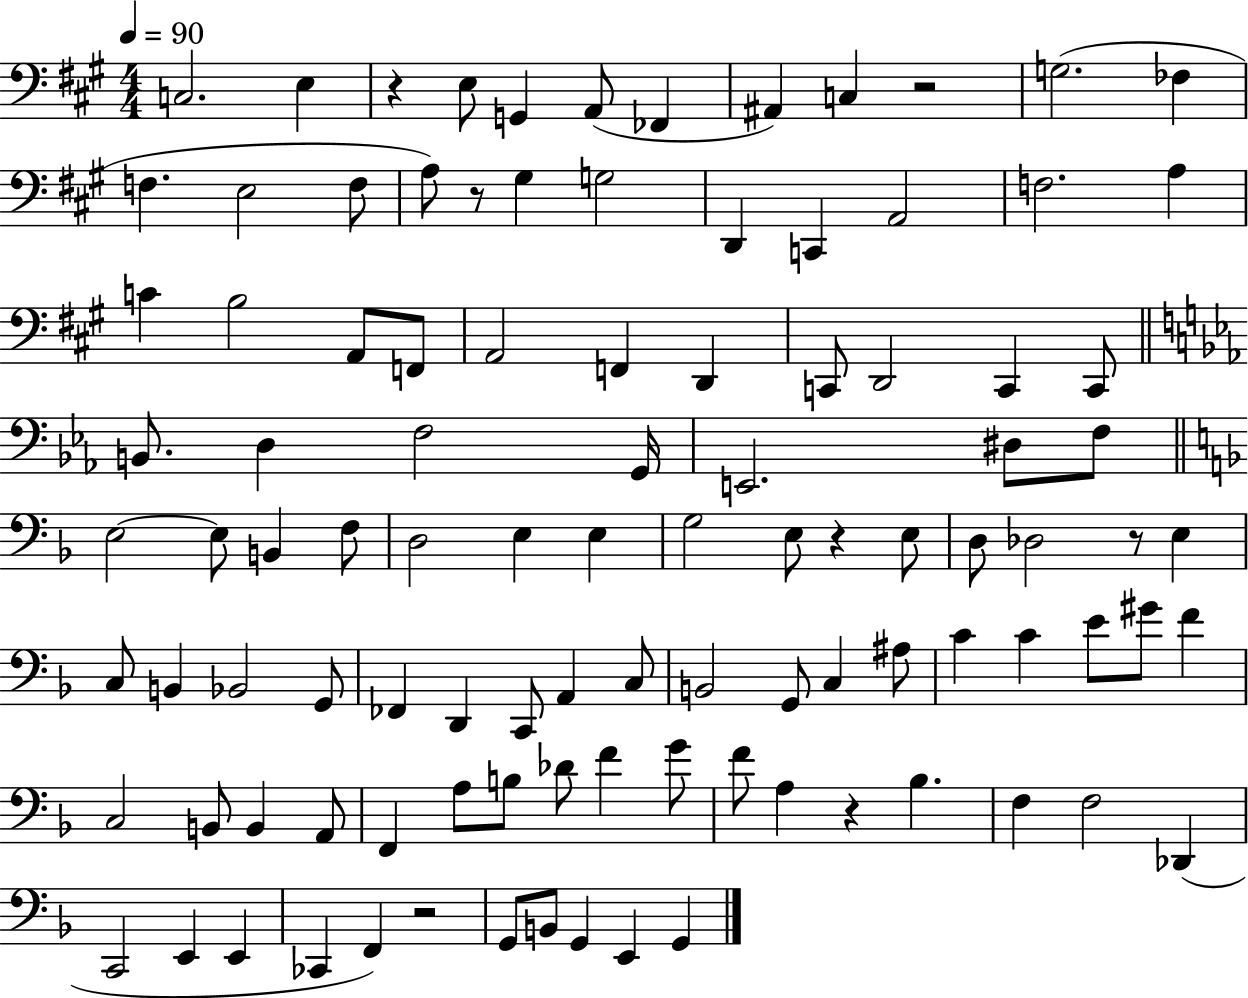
X:1
T:
M:4/4
L:1/8
Q:1/4=90
K:A clef=bass
=C,6 E,2 | z2 E, =G,,2 (A,, _F,,2 | ^A,,2) =C,2 z4 | (=G,6 _F,2 |
=F,3 E,4 =F, | A,) z G,2 =G,4 | D,,2 =C,,2 A,,4 | =F,6 A,2 |
=C2 B,4 A,, =F,, | A,,4 =F,,2 D,,2 | =C,, D,,4 =C,,2 =C,, ||
K:Eb clef=bass
=B,,3/2 D,2 F,4 G,,/2 | =E,,6 ^D, F, ||
K:F clef=bass
E,4- E, =B,,2 F, | D,4 E,2 E,2 | G,4 E, z2 E, | D, _D,4 z E,2 |
C, =B,,2 _B,,4 G,, | _F,,2 D,,2 C,, A,,2 C, | =B,,4 G,, C,2 ^A, | C2 C2 E ^G F2 |
C,4 =B,, =B,,2 A,, | F,,2 A, =B, _D F2 G | F A,2 z2 B,3 | F,2 F,4 (_D,,2 |
C,,4 E,,2 E,,2 | _C,,2 F,,2) z4 | G,, =B,, G,,2 E,,2 G,,2 |]